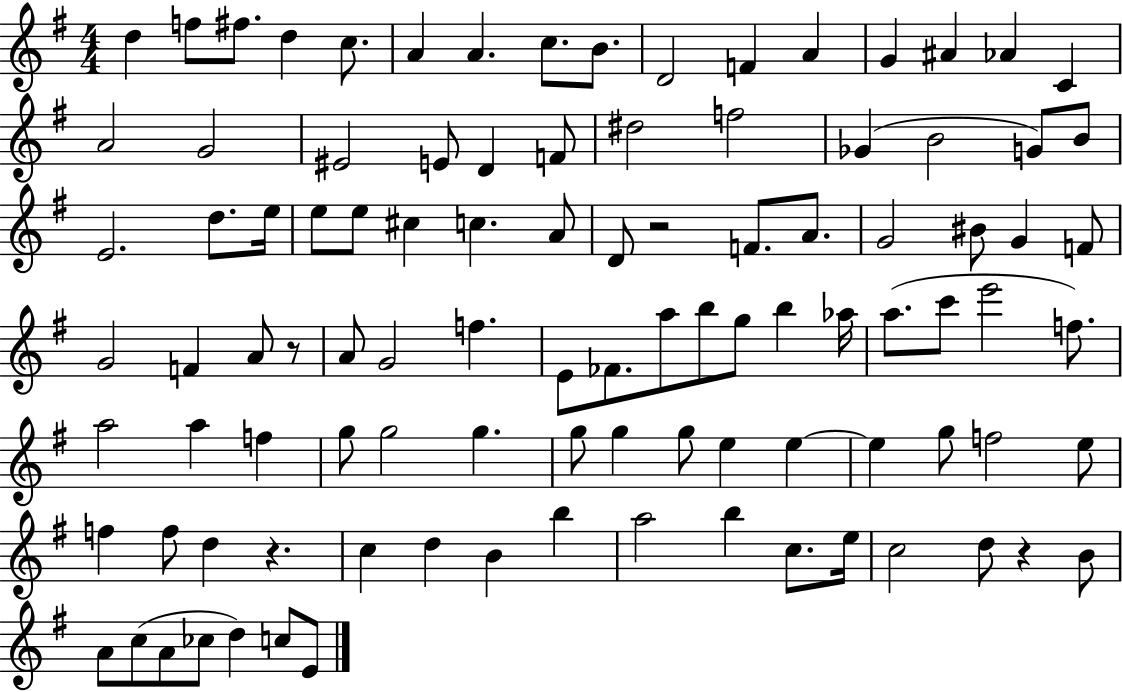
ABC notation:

X:1
T:
M:4/4
L:1/8
K:G
d2 =f ^f3/2 d2 c3/2 | A2 A3 c3/2 B3/2 | D4 =F2 A2 | G2 ^A2 _A2 C2 |
A4 G4 | ^E4 =E D2 =F | ^d4 =f4 | (_G2 B4 =G) B |
E6 d3/2 e/2 | e e ^c2 =c3 A | D z4 =F3/2 A3/2 | G4 ^B G2 =F |
G4 =F2 A z | A G4 =f3 | E _F3/2 a b g b2 _a/2 | (a3/2 c' e'4 =f3/2) |
a4 a2 =f2 | g g4 g3 | g g2 g e2 e2- | e2 g =f4 e |
=f2 =f d2 z3 | c2 d2 B2 b2 | a4 b2 c3/2 e/2 | c4 d z2 B |
A (c A _c d2) =c E |]